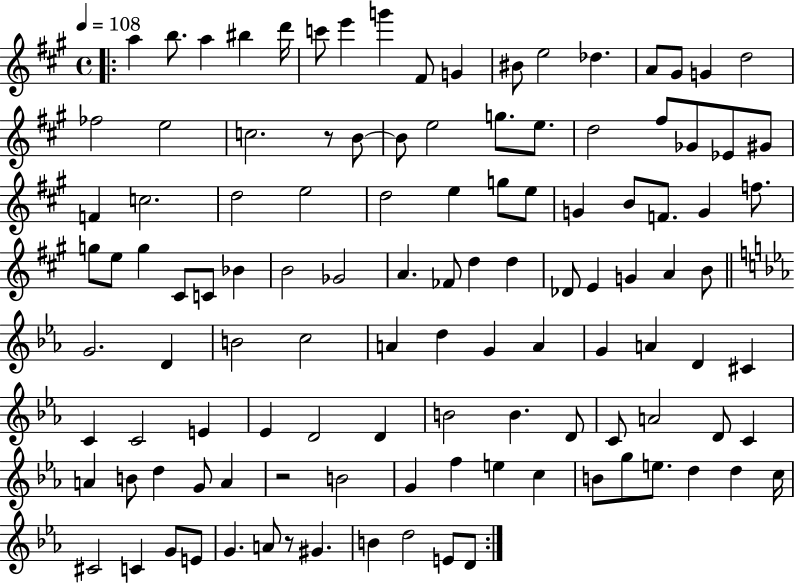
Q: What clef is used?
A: treble